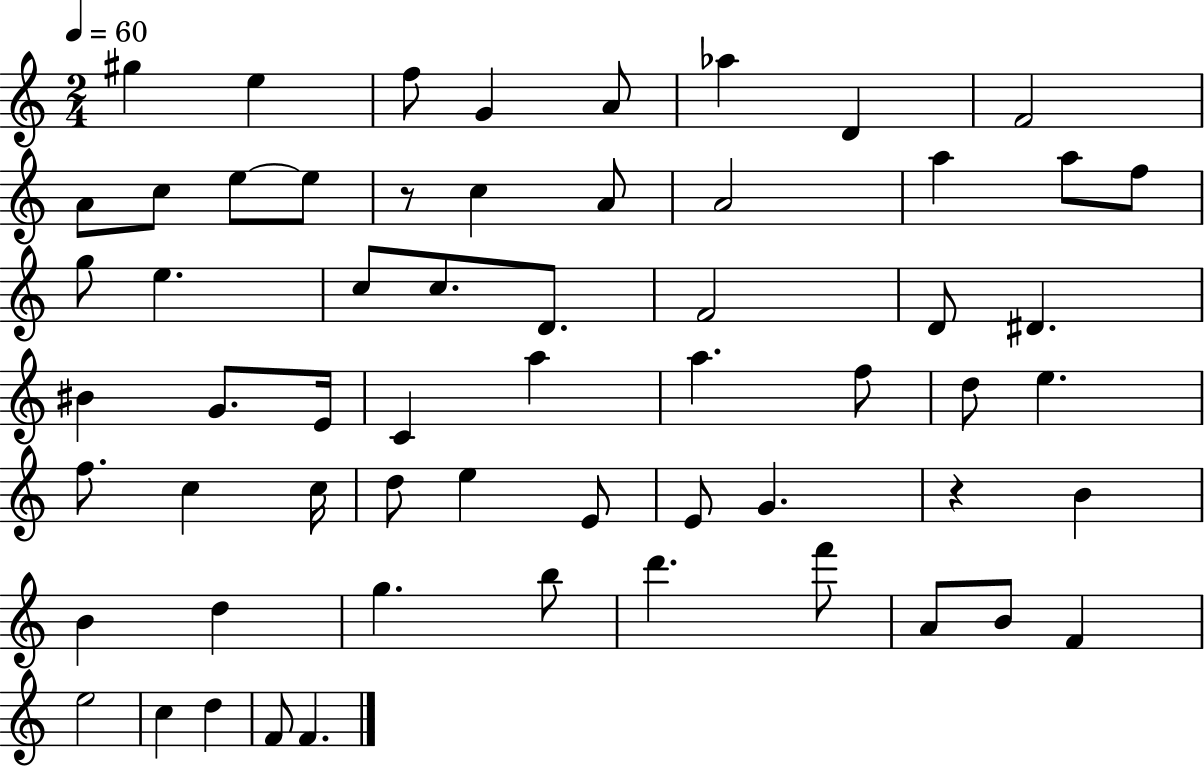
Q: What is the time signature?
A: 2/4